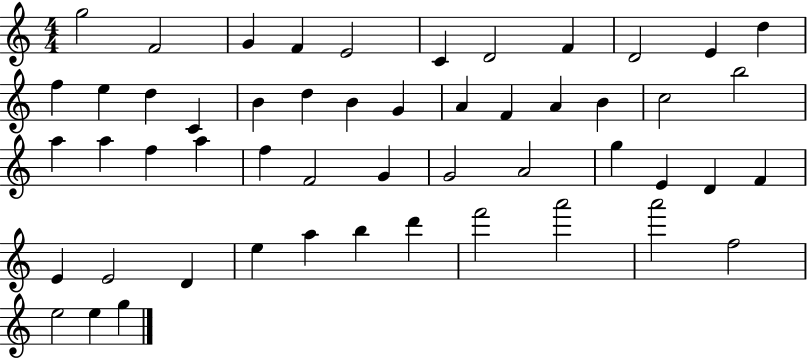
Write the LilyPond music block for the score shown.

{
  \clef treble
  \numericTimeSignature
  \time 4/4
  \key c \major
  g''2 f'2 | g'4 f'4 e'2 | c'4 d'2 f'4 | d'2 e'4 d''4 | \break f''4 e''4 d''4 c'4 | b'4 d''4 b'4 g'4 | a'4 f'4 a'4 b'4 | c''2 b''2 | \break a''4 a''4 f''4 a''4 | f''4 f'2 g'4 | g'2 a'2 | g''4 e'4 d'4 f'4 | \break e'4 e'2 d'4 | e''4 a''4 b''4 d'''4 | f'''2 a'''2 | a'''2 f''2 | \break e''2 e''4 g''4 | \bar "|."
}